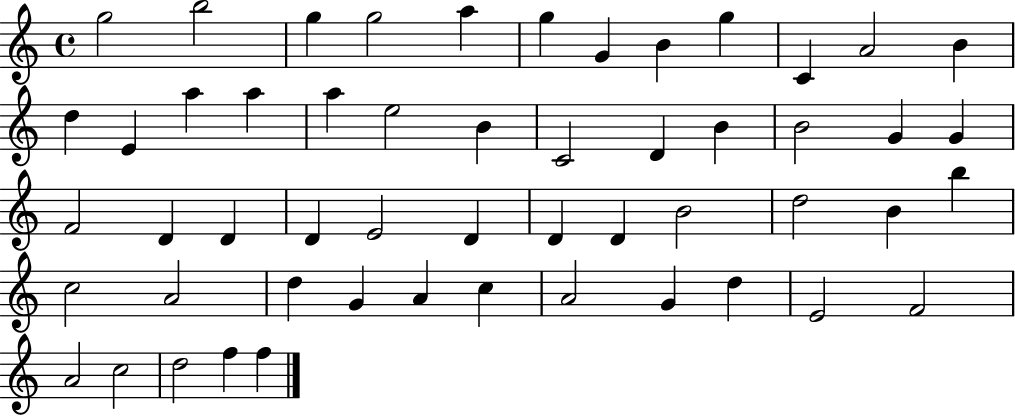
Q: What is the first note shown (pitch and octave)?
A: G5